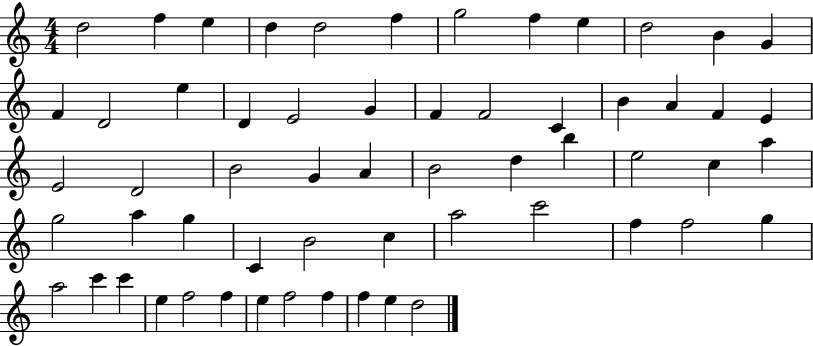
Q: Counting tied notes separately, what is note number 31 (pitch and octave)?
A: B4